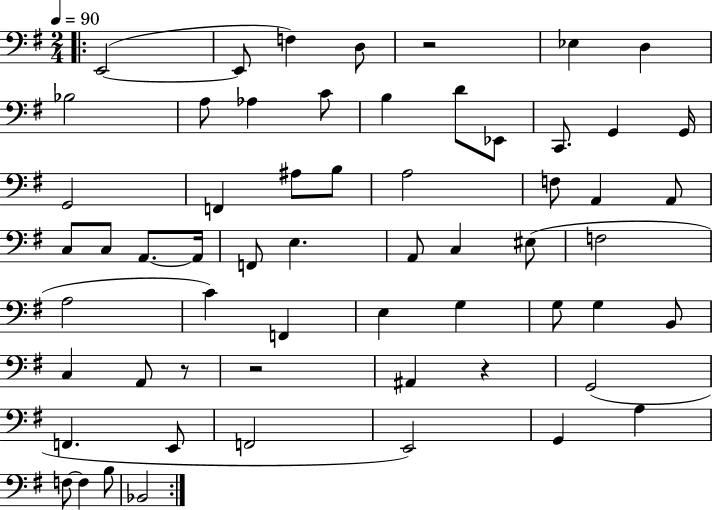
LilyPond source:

{
  \clef bass
  \numericTimeSignature
  \time 2/4
  \key g \major
  \tempo 4 = 90
  \repeat volta 2 { \bar ".|:" e,2~( | e,8 f4) d8 | r2 | ees4 d4 | \break bes2 | a8 aes4 c'8 | b4 d'8 ees,8 | c,8. g,4 g,16 | \break g,2 | f,4 ais8 b8 | a2 | f8 a,4 a,8 | \break c8 c8 a,8.~ a,16 | f,8 e4. | a,8 c4 eis8( | f2 | \break a2 | c'4) f,4 | e4 g4 | g8 g4 b,8 | \break c4 a,8 r8 | r2 | ais,4 r4 | g,2( | \break f,4. e,8 | f,2 | e,2) | g,4 a4 | \break f8~ f4 b8 | bes,2 | }
}